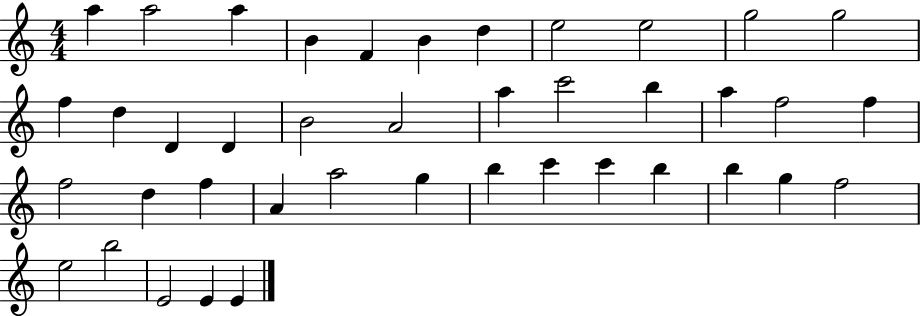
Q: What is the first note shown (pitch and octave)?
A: A5